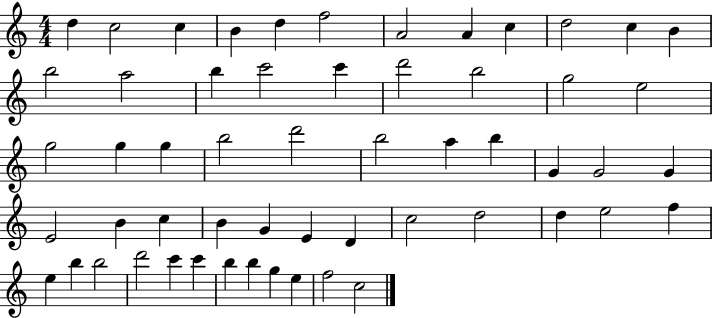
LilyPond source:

{
  \clef treble
  \numericTimeSignature
  \time 4/4
  \key c \major
  d''4 c''2 c''4 | b'4 d''4 f''2 | a'2 a'4 c''4 | d''2 c''4 b'4 | \break b''2 a''2 | b''4 c'''2 c'''4 | d'''2 b''2 | g''2 e''2 | \break g''2 g''4 g''4 | b''2 d'''2 | b''2 a''4 b''4 | g'4 g'2 g'4 | \break e'2 b'4 c''4 | b'4 g'4 e'4 d'4 | c''2 d''2 | d''4 e''2 f''4 | \break e''4 b''4 b''2 | d'''2 c'''4 c'''4 | b''4 b''4 g''4 e''4 | f''2 c''2 | \break \bar "|."
}